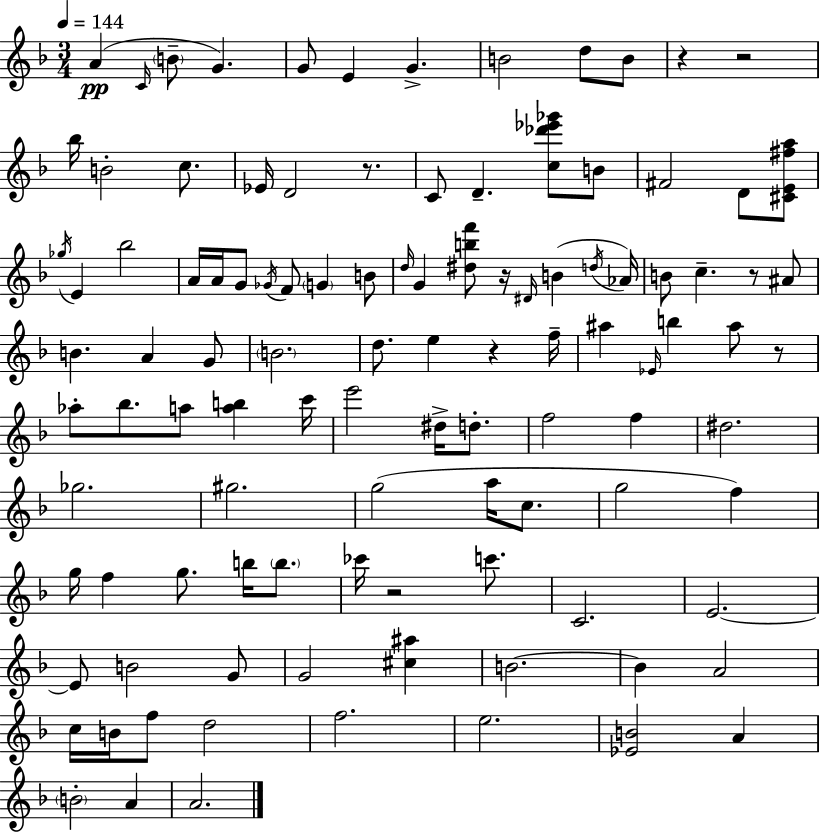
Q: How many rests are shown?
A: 8